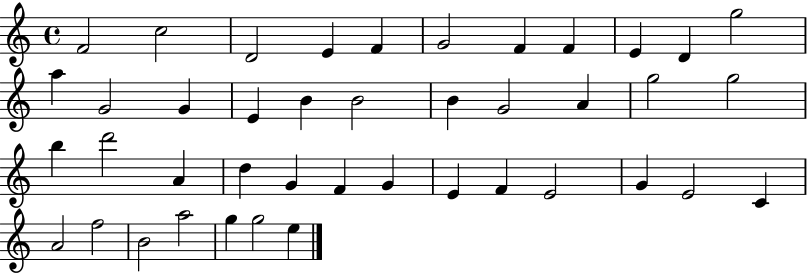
X:1
T:
M:C
L:1/8
K:C
F4 c4 | D4 E2 F2 | G4 F2 F2 | E2 D2 g4 |
a2 G4 G2 | E2 B2 B4 | B2 G4 A2 | g4 g4 |
b2 d'4 A2 | d2 G2 F2 G2 | E2 F2 E4 | G2 E4 C2 |
A4 f4 | B4 a4 | g2 g4 e2 |]